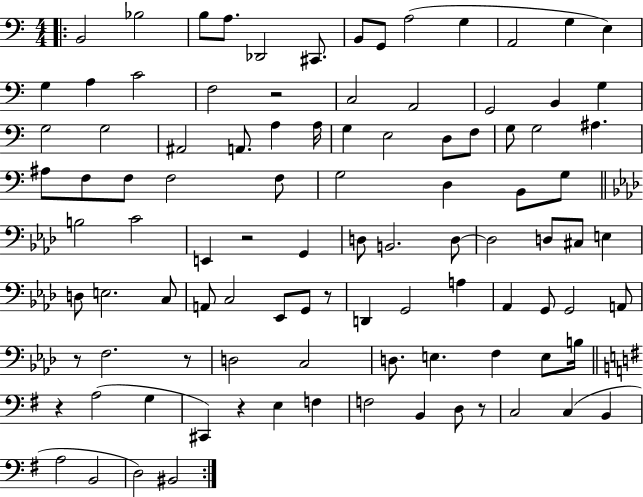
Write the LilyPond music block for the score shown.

{
  \clef bass
  \numericTimeSignature
  \time 4/4
  \key c \major
  \repeat volta 2 { \bar ".|:" b,2 bes2 | b8 a8. des,2 cis,8. | b,8 g,8 a2( g4 | a,2 g4 e4) | \break g4 a4 c'2 | f2 r2 | c2 a,2 | g,2 b,4 g4 | \break g2 g2 | ais,2 a,8. a4 a16 | g4 e2 d8 f8 | g8 g2 ais4. | \break ais8 f8 f8 f2 f8 | g2 d4 b,8 g8 | \bar "||" \break \key aes \major b2 c'2 | e,4 r2 g,4 | d8 b,2. d8~ | d2 d8 cis8 e4 | \break d8 e2. c8 | a,8 c2 ees,8 g,8 r8 | d,4 g,2 a4 | aes,4 g,8 g,2 a,8 | \break r8 f2. r8 | d2 c2 | d8. e4. f4 e8 b16 | \bar "||" \break \key g \major r4 a2( g4 | cis,4) r4 e4 f4 | f2 b,4 d8 r8 | c2 c4( b,4 | \break a2 b,2 | d2) bis,2 | }
}